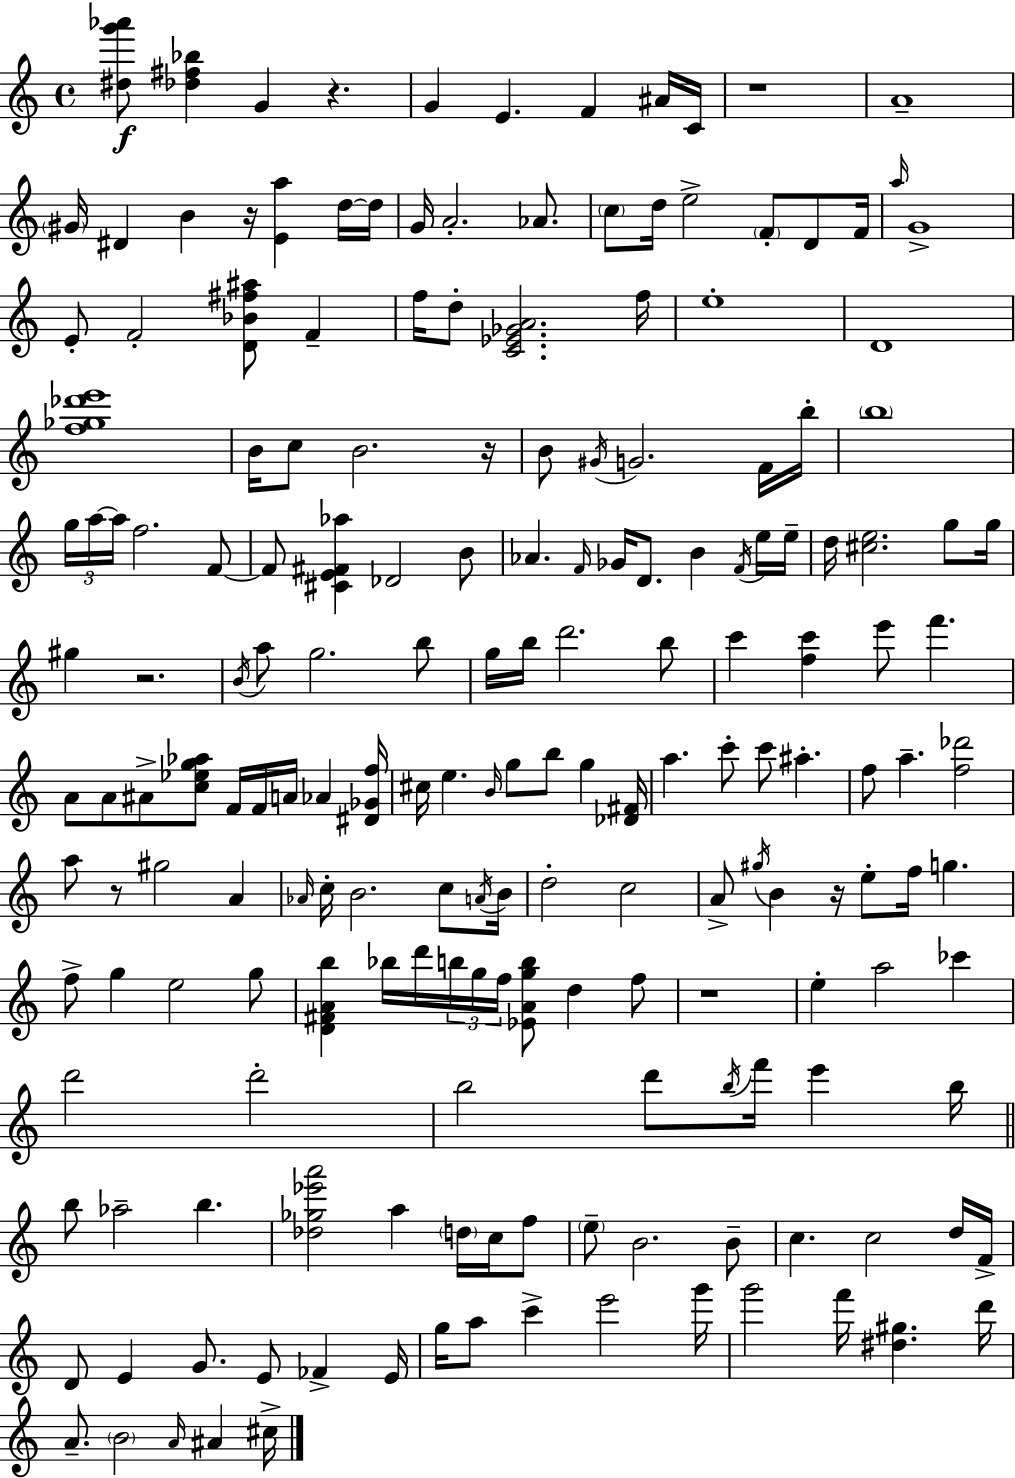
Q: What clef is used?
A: treble